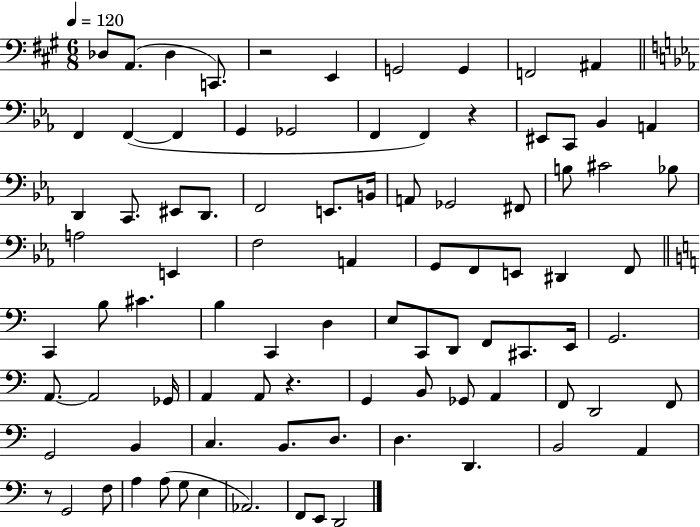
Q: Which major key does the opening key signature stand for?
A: A major